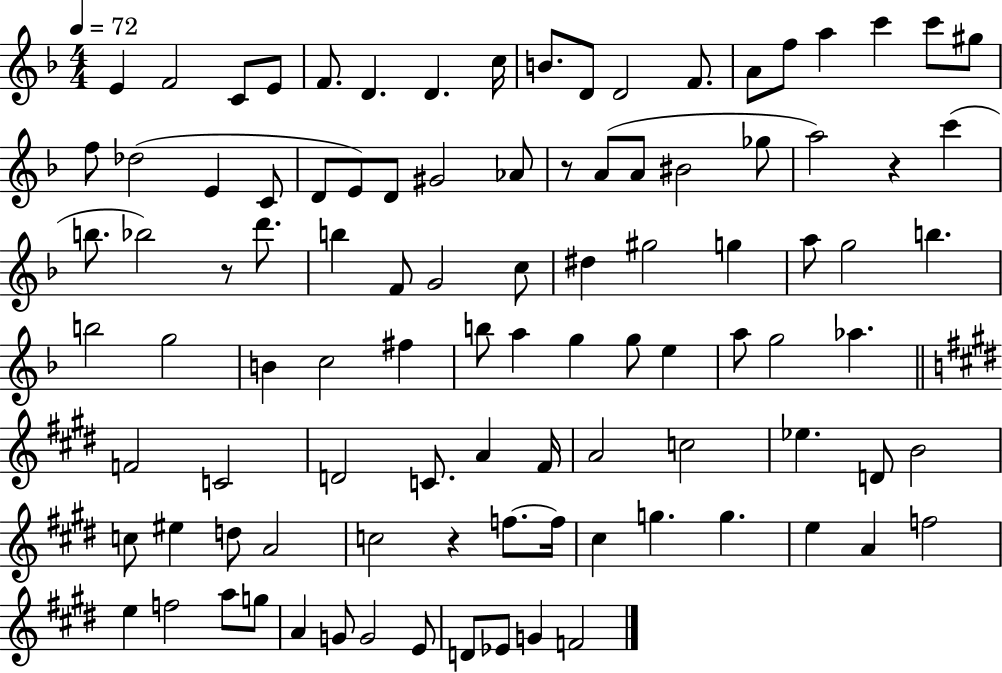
X:1
T:
M:4/4
L:1/8
Q:1/4=72
K:F
E2 F4 C E | F3/2 D3 D3 c/2 | =B3/2 D D4 F3/2 | A f a2 c'2 c' ^g |
f (_d4 E2 C | D E) D ^G4 _A | z (A A ^B4 _g | a4) z2 (c'2 |
=b3/2 _b4) z d'3/2 | =b2 F G4 c | ^d2 ^g4 =g2 | a g4 =b3 |
=b4 g4 | =B2 c4 ^f2 | =b a2 g2 g e2 | a g4 _a3 ||
K:E
=F4 =C4 | =D4 =C3/2 A2 F/2 | A4 =c4 | _e3 =D B4 |
=c ^e2 =d A4 | =c4 z2 =f3/2- =f/2 | c2 =g3 =g3 | e2 A2 =f4 |
e2 =f4 a =g | A2 =G =G4 E | =D _E =G2 =F4 |]